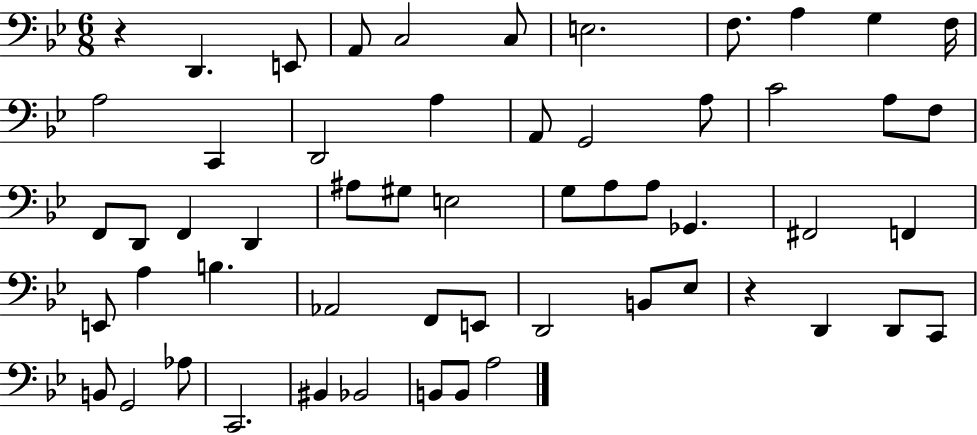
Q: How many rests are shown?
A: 2